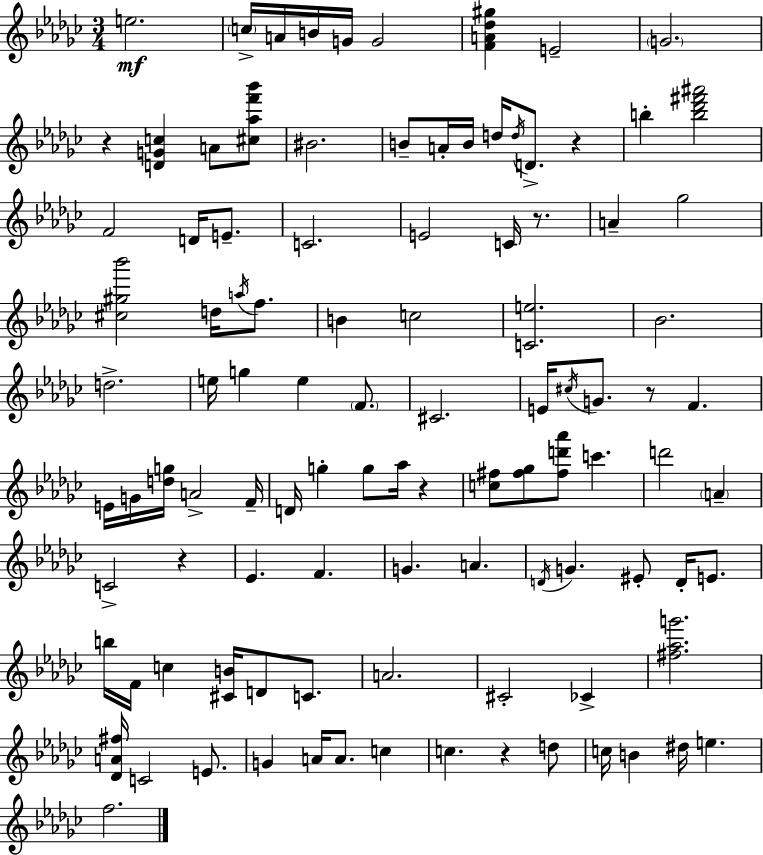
{
  \clef treble
  \numericTimeSignature
  \time 3/4
  \key ees \minor
  e''2.\mf | \parenthesize c''16-> a'16 b'16 g'16 g'2 | <f' a' des'' gis''>4 e'2-- | \parenthesize g'2. | \break r4 <d' g' c''>4 a'8 <cis'' aes'' f''' bes'''>8 | bis'2. | b'8-- a'16-. b'16 d''16 \acciaccatura { d''16 } d'8.-> r4 | b''4-. <b'' des''' fis''' ais'''>2 | \break f'2 d'16 e'8.-- | c'2. | e'2 c'16 r8. | a'4-- ges''2 | \break <cis'' gis'' bes'''>2 d''16 \acciaccatura { a''16 } f''8. | b'4 c''2 | <c' e''>2. | bes'2. | \break d''2.-> | e''16 g''4 e''4 \parenthesize f'8. | cis'2. | e'16 \acciaccatura { cis''16 } g'8. r8 f'4. | \break e'16 g'16 <d'' g''>16 a'2-> f'16-- | d'16 g''4-. g''8 aes''16 r4 | <c'' fis''>8 <fis'' ges''>8 <fis'' d''' aes'''>8 c'''4. | d'''2 \parenthesize a'4-- | \break c'2-> r4 | ees'4. f'4. | g'4. a'4. | \acciaccatura { d'16 } g'4. eis'8-. d'16-. e'8. | \break b''16 f'16 c''4 <cis' b'>16 d'8 c'8. | a'2. | cis'2-. ces'4-> | <fis'' aes'' g'''>2. | \break <des' a' fis''>16 c'2 e'8. | g'4 a'16 a'8. c''4 | c''4. r4 d''8 | c''16 b'4 dis''16 e''4. | \break f''2. | \bar "|."
}